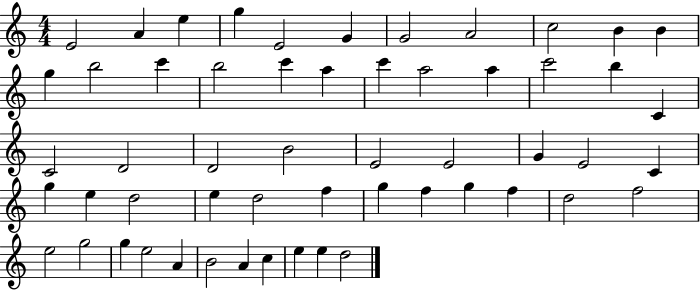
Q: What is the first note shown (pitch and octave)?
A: E4